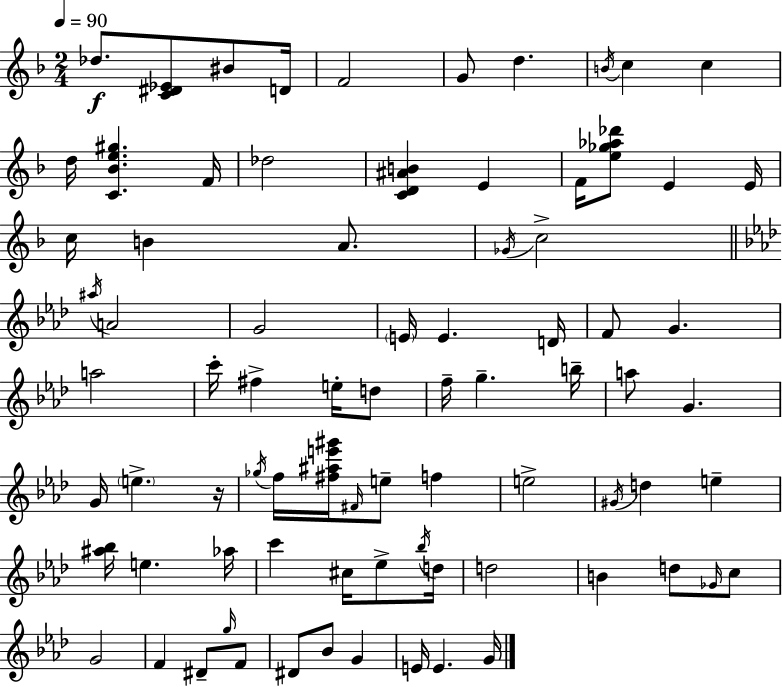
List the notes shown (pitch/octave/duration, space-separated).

Db5/e. [C4,D#4,Eb4]/e B#4/e D4/s F4/h G4/e D5/q. {B4/s} C5/q C5/q D5/s [C4,Bb4,E5,G#5]/q. F4/s Db5/h [C4,D4,A#4,B4]/q E4/q F4/s [E5,Gb5,Ab5,Db6]/e E4/q E4/s C5/s B4/q A4/e. {Gb4/s} C5/h {A#5/s} A4/h G4/h E4/s E4/q. D4/s F4/e G4/q. A5/h C6/s F#5/q E5/s D5/e F5/s G5/q. B5/s A5/e G4/q. G4/s E5/q. R/s {Gb5/s} F5/s [F#5,A#5,E6,G#6]/s {F#4/s} E5/e F5/q E5/h {G#4/s} D5/q E5/q [A#5,Bb5]/s E5/q. Ab5/s C6/q C#5/s Eb5/e {Bb5/s} D5/s D5/h B4/q D5/e {Gb4/s} C5/e G4/h F4/q D#4/e {G5/s} F4/e D#4/e Bb4/e G4/q E4/s E4/q. G4/s